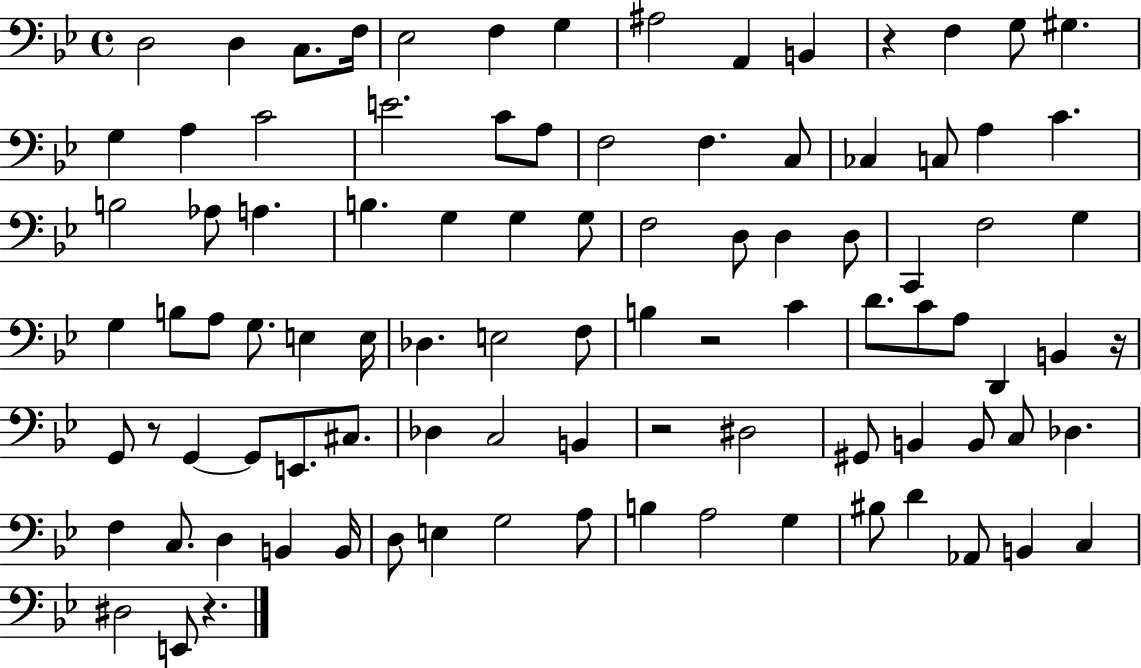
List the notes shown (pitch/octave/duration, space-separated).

D3/h D3/q C3/e. F3/s Eb3/h F3/q G3/q A#3/h A2/q B2/q R/q F3/q G3/e G#3/q. G3/q A3/q C4/h E4/h. C4/e A3/e F3/h F3/q. C3/e Cb3/q C3/e A3/q C4/q. B3/h Ab3/e A3/q. B3/q. G3/q G3/q G3/e F3/h D3/e D3/q D3/e C2/q F3/h G3/q G3/q B3/e A3/e G3/e. E3/q E3/s Db3/q. E3/h F3/e B3/q R/h C4/q D4/e. C4/e A3/e D2/q B2/q R/s G2/e R/e G2/q G2/e E2/e. C#3/e. Db3/q C3/h B2/q R/h D#3/h G#2/e B2/q B2/e C3/e Db3/q. F3/q C3/e. D3/q B2/q B2/s D3/e E3/q G3/h A3/e B3/q A3/h G3/q B#3/e D4/q Ab2/e B2/q C3/q D#3/h E2/e R/q.